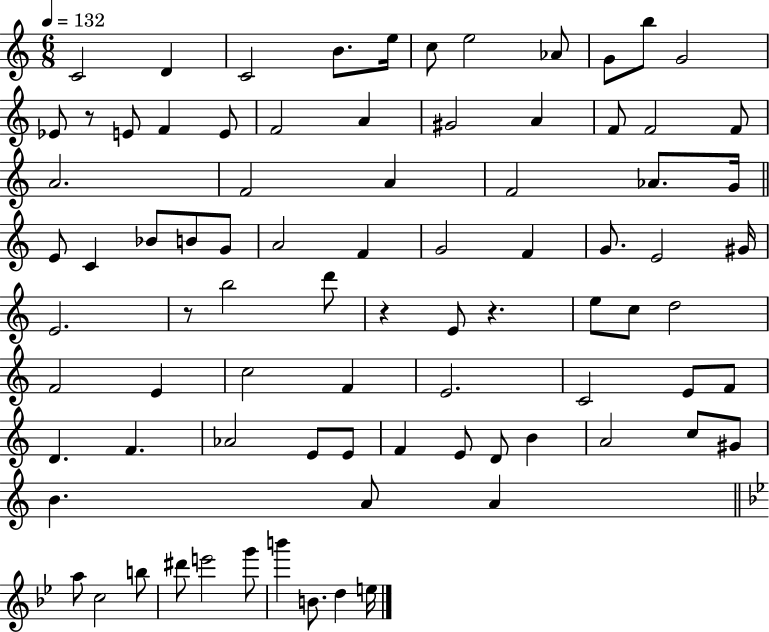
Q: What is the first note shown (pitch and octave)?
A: C4